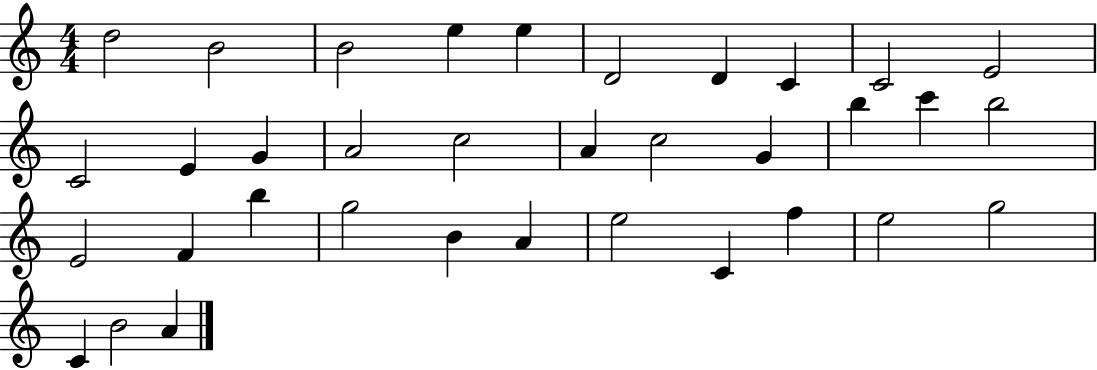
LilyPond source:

{
  \clef treble
  \numericTimeSignature
  \time 4/4
  \key c \major
  d''2 b'2 | b'2 e''4 e''4 | d'2 d'4 c'4 | c'2 e'2 | \break c'2 e'4 g'4 | a'2 c''2 | a'4 c''2 g'4 | b''4 c'''4 b''2 | \break e'2 f'4 b''4 | g''2 b'4 a'4 | e''2 c'4 f''4 | e''2 g''2 | \break c'4 b'2 a'4 | \bar "|."
}